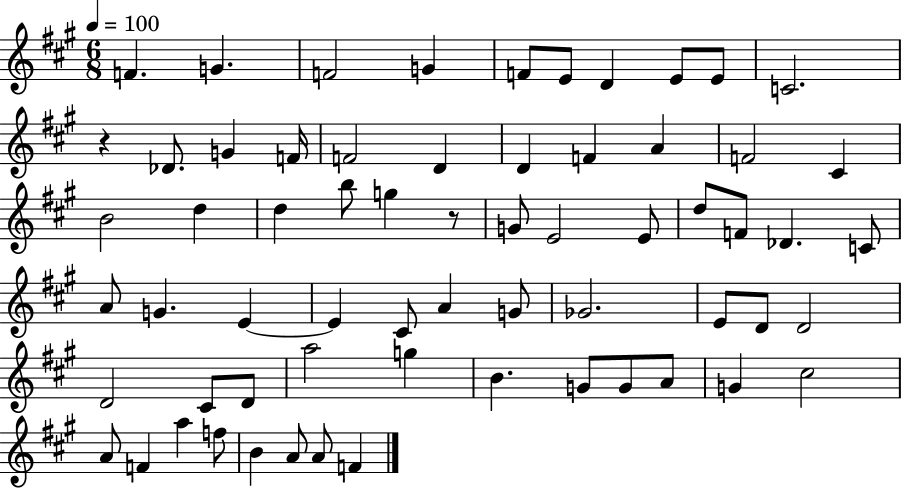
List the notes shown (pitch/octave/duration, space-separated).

F4/q. G4/q. F4/h G4/q F4/e E4/e D4/q E4/e E4/e C4/h. R/q Db4/e. G4/q F4/s F4/h D4/q D4/q F4/q A4/q F4/h C#4/q B4/h D5/q D5/q B5/e G5/q R/e G4/e E4/h E4/e D5/e F4/e Db4/q. C4/e A4/e G4/q. E4/q E4/q C#4/e A4/q G4/e Gb4/h. E4/e D4/e D4/h D4/h C#4/e D4/e A5/h G5/q B4/q. G4/e G4/e A4/e G4/q C#5/h A4/e F4/q A5/q F5/e B4/q A4/e A4/e F4/q